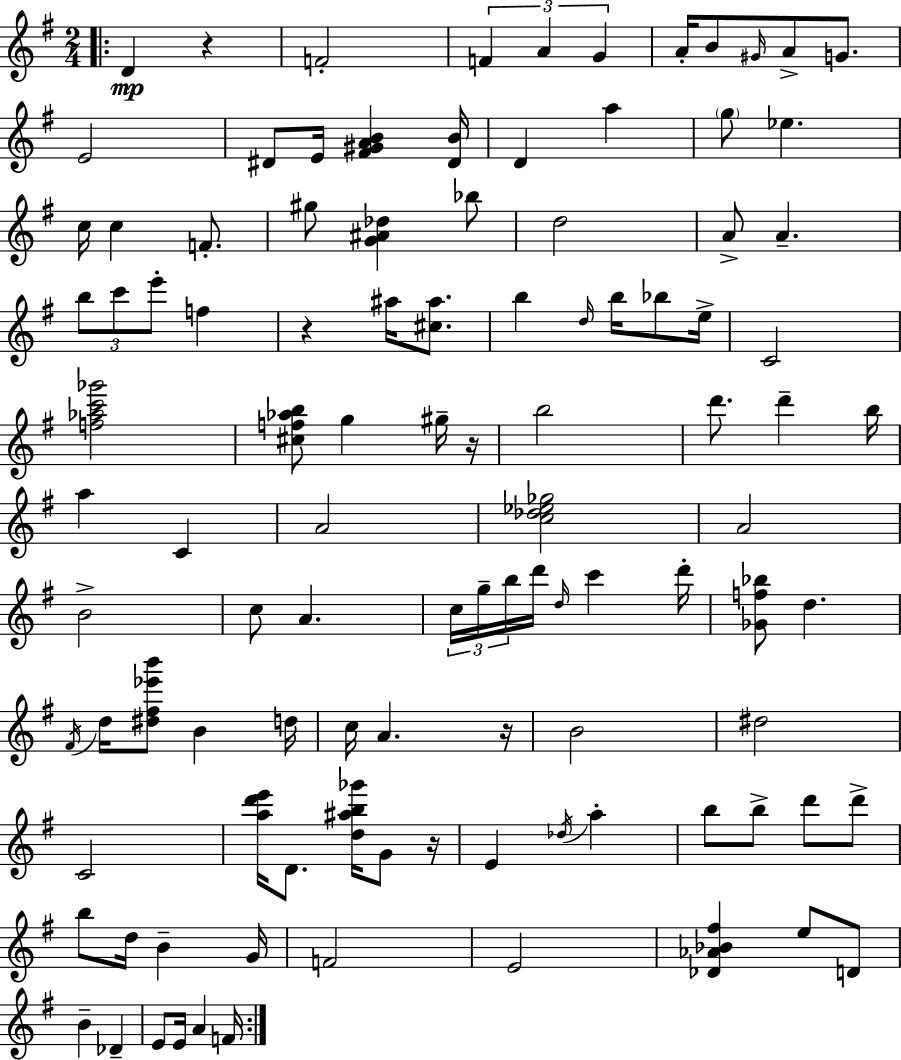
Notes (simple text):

D4/q R/q F4/h 3(F4/q A4/q G4/q) A4/s B4/e {G#4/s} A4/e G4/e. E4/h D#4/e E4/s [F#4,G#4,A4,B4]/q [D#4,B4]/s D4/q A5/q G5/e Eb5/q. C5/s C5/q F4/e. G#5/e [G4,A#4,Db5]/q Bb5/e D5/h A4/e A4/q. 3(B5/e C6/e E6/e) F5/q R/q A#5/s [C#5,A#5]/e. B5/q {D5/s} B5/s Bb5/e E5/s C4/h [F5,Ab5,C6,Gb6]/h [C#5,F5,Ab5,B5]/e G5/q G#5/s R/s B5/h D6/e. D6/q B5/s A5/q C4/q A4/h [C5,Db5,Eb5,Gb5]/h A4/h B4/h C5/e A4/q. 3(C5/s G5/s B5/s) D6/s {D5/s} C6/q D6/s [Gb4,F5,Bb5]/e D5/q. {F#4/s} D5/s [D#5,F#5,Eb6,B6]/e B4/q D5/s C5/s A4/q. R/s B4/h D#5/h C4/h [A5,D6,E6]/s D4/e. [D5,A#5,B5,Gb6]/s G4/e R/s E4/q {Db5/s} A5/q B5/e B5/e D6/e D6/e B5/e D5/s B4/q G4/s F4/h E4/h [Db4,Ab4,Bb4,F#5]/q E5/e D4/e B4/q Db4/q E4/e E4/s A4/q F4/s